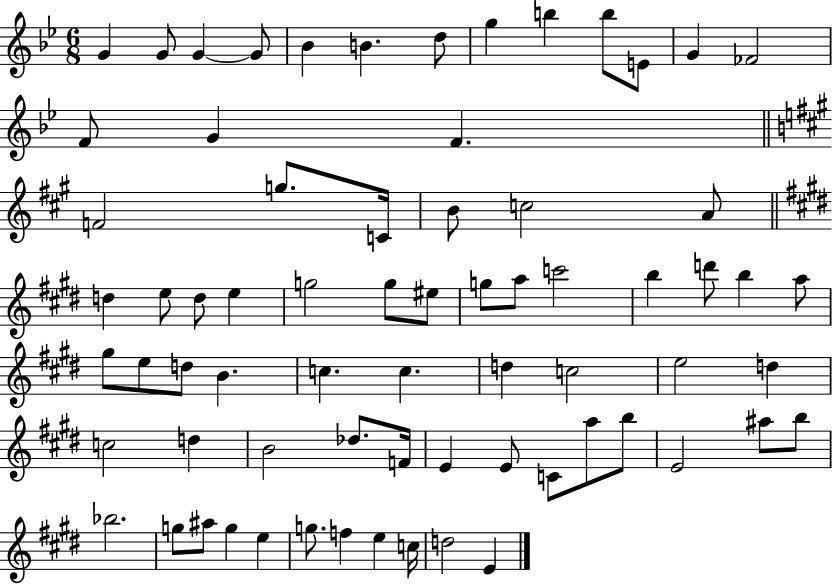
{
  \clef treble
  \numericTimeSignature
  \time 6/8
  \key bes \major
  g'4 g'8 g'4~ g'8 | bes'4 b'4. d''8 | g''4 b''4 b''8 e'8 | g'4 fes'2 | \break f'8 g'4 f'4. | \bar "||" \break \key a \major f'2 g''8. c'16 | b'8 c''2 a'8 | \bar "||" \break \key e \major d''4 e''8 d''8 e''4 | g''2 g''8 eis''8 | g''8 a''8 c'''2 | b''4 d'''8 b''4 a''8 | \break gis''8 e''8 d''8 b'4. | c''4. c''4. | d''4 c''2 | e''2 d''4 | \break c''2 d''4 | b'2 des''8. f'16 | e'4 e'8 c'8 a''8 b''8 | e'2 ais''8 b''8 | \break bes''2. | g''8 ais''8 g''4 e''4 | g''8. f''4 e''4 c''16 | d''2 e'4 | \break \bar "|."
}